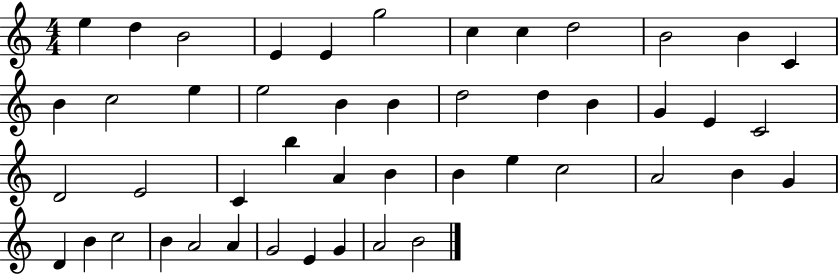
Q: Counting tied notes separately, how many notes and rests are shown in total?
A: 47